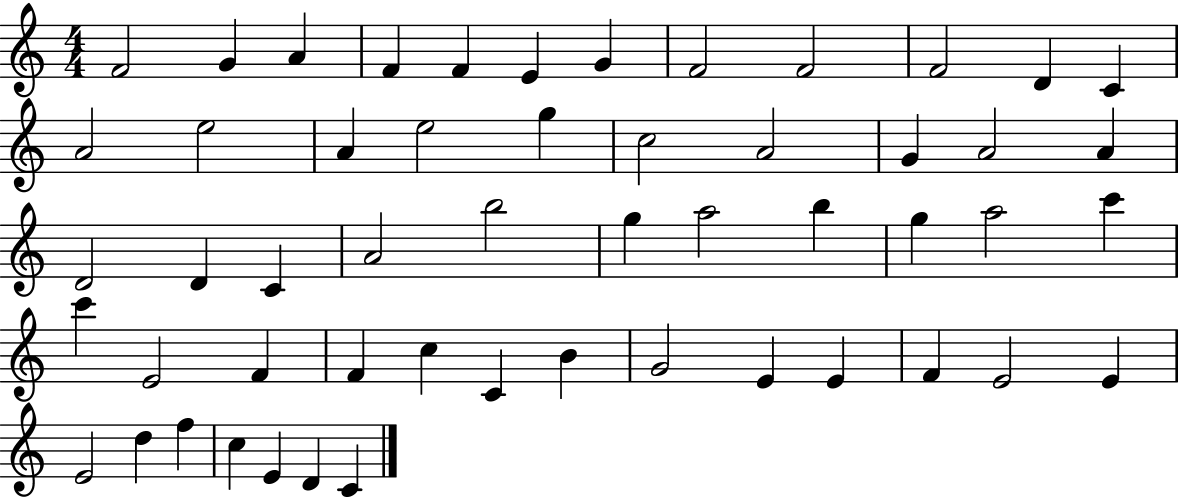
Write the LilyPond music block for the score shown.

{
  \clef treble
  \numericTimeSignature
  \time 4/4
  \key c \major
  f'2 g'4 a'4 | f'4 f'4 e'4 g'4 | f'2 f'2 | f'2 d'4 c'4 | \break a'2 e''2 | a'4 e''2 g''4 | c''2 a'2 | g'4 a'2 a'4 | \break d'2 d'4 c'4 | a'2 b''2 | g''4 a''2 b''4 | g''4 a''2 c'''4 | \break c'''4 e'2 f'4 | f'4 c''4 c'4 b'4 | g'2 e'4 e'4 | f'4 e'2 e'4 | \break e'2 d''4 f''4 | c''4 e'4 d'4 c'4 | \bar "|."
}